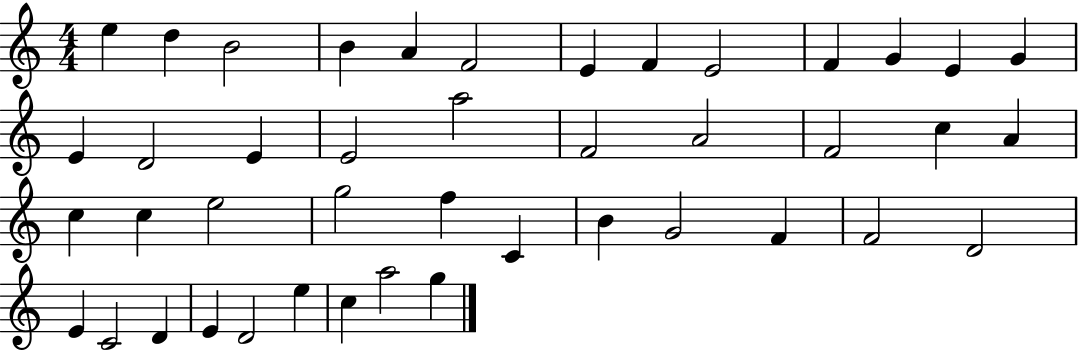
E5/q D5/q B4/h B4/q A4/q F4/h E4/q F4/q E4/h F4/q G4/q E4/q G4/q E4/q D4/h E4/q E4/h A5/h F4/h A4/h F4/h C5/q A4/q C5/q C5/q E5/h G5/h F5/q C4/q B4/q G4/h F4/q F4/h D4/h E4/q C4/h D4/q E4/q D4/h E5/q C5/q A5/h G5/q